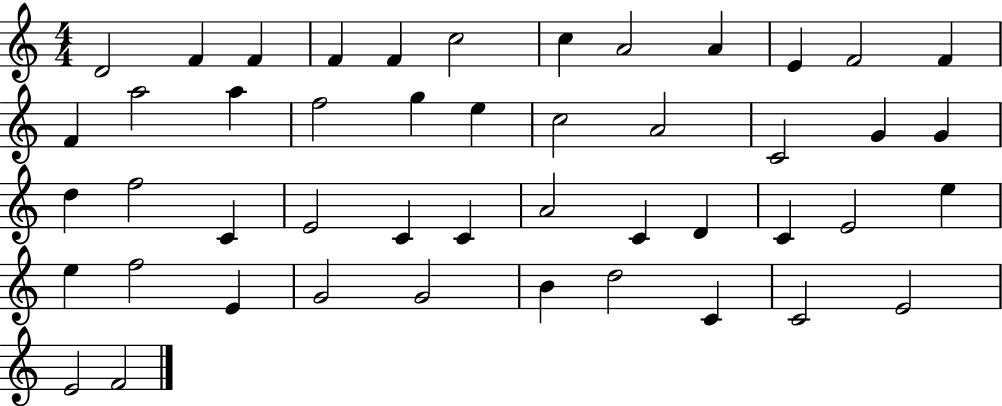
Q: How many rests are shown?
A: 0